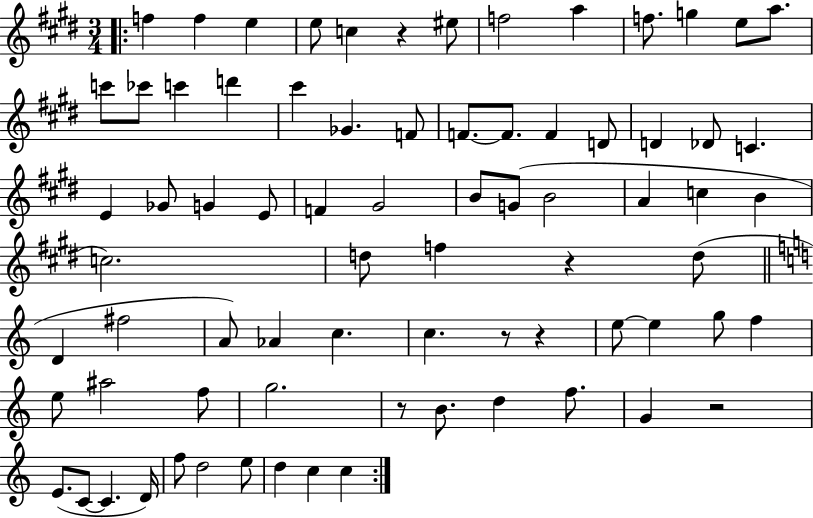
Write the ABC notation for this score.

X:1
T:
M:3/4
L:1/8
K:E
|: =f2 =f2 e2 | e =c2 z2 ^e | =f4 a2 | =f3/2 =g2 e a3/2 |
=c' _c' =c'2 =d'2 | c'2 _G3 =F | =F3/2- =F3/2 =F2 =D | =D2 _D =C3 |
E2 _G =G2 E | =F2 G4 | B (=G B4 | A2 =c2 B2 |
=c6) | =d =f2 z2 (=d ||
K:C
D2 ^f4 | A) _A2 c3 | c3 z z2 | e- e2 g f2 |
e ^a4 f | g6 | z B3/2 d2 f3/2 | G2 z4 |
(E3/2 C- C3 D/2) | f d4 e | d2 c2 c2 :|